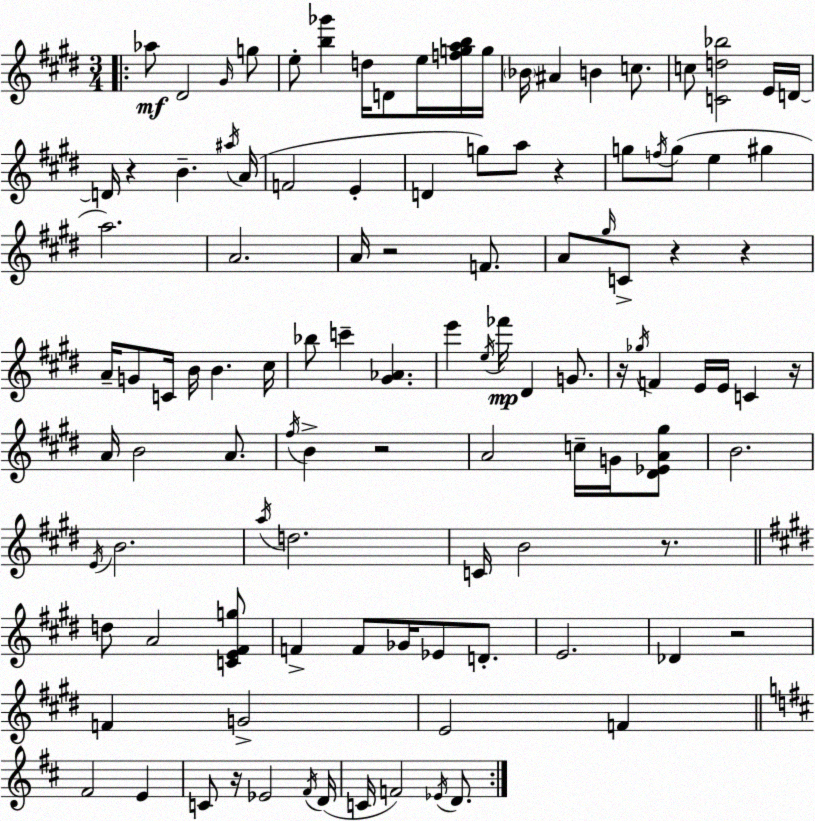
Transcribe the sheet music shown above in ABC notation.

X:1
T:
M:3/4
L:1/8
K:E
|: !mf!_a D4 {G/2} =g | .e [b_g']2 =d/2 =D e/2 [=f=gab]/2 =g/2 | _B/2 ^A2 =B2 =c3/2 | =c [=C=d_b]4 E/2 =D/2- |
=D/2 z2 !tenuto!B3 {/^a/2} (=A/2 | =F4 .E2 | =D2 =g) a z2 | =g {/=f/2} (=g e2 ^g2 |
a6) | A6 | A/2 z4 =F3/2 | A {g/2} !accent!=C z2 z2 |
!tenuto!A/2 =G =C/2 B/2 B3 ^c/2 | _b !tenuto!=c'2 [G_A]3 | e'2 {/e/2} !mp!_f'/2 D2 =G3/2 | z/2 {/_g/2} =F2 E/2 E/2 =C2 z/2 |
A/2 B4 A3/2 | {/f/2} !accent!B2 z4 | A4 !tenuto!=c/2 =G/2 [D_EA^g] | B6 |
{/E/2} B6 | {/a/2} =d6 | =C/2 B4 z3/2 ||
K:E
=d A4 [=CEF=g] | !accent!=F2 =F _G/2 _E .=D3/2 | E6 | _D2 z4 |
=F2 !accent!=G4 | E4 =F2 ||
K:D
F4 E2 | =C z/2 _E4 {/F/2} (D/2 | =C/2 =F4) {/_E/2} D3/2 :|